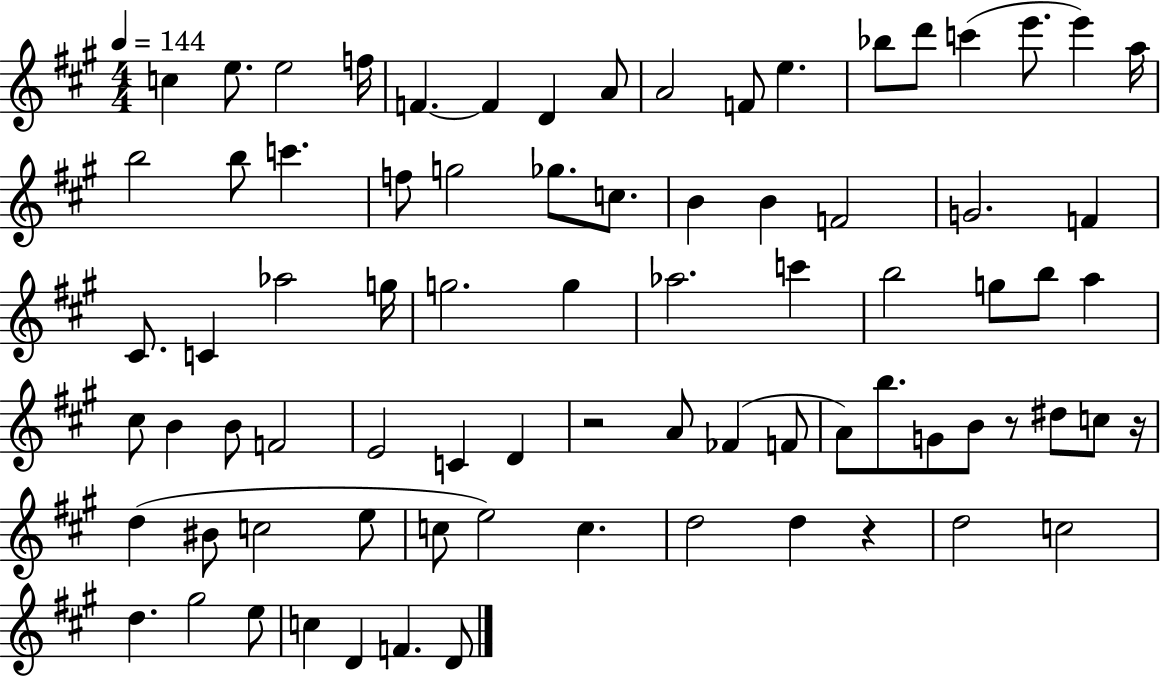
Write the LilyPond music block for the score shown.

{
  \clef treble
  \numericTimeSignature
  \time 4/4
  \key a \major
  \tempo 4 = 144
  c''4 e''8. e''2 f''16 | f'4.~ f'4 d'4 a'8 | a'2 f'8 e''4. | bes''8 d'''8 c'''4( e'''8. e'''4) a''16 | \break b''2 b''8 c'''4. | f''8 g''2 ges''8. c''8. | b'4 b'4 f'2 | g'2. f'4 | \break cis'8. c'4 aes''2 g''16 | g''2. g''4 | aes''2. c'''4 | b''2 g''8 b''8 a''4 | \break cis''8 b'4 b'8 f'2 | e'2 c'4 d'4 | r2 a'8 fes'4( f'8 | a'8) b''8. g'8 b'8 r8 dis''8 c''8 r16 | \break d''4( bis'8 c''2 e''8 | c''8 e''2) c''4. | d''2 d''4 r4 | d''2 c''2 | \break d''4. gis''2 e''8 | c''4 d'4 f'4. d'8 | \bar "|."
}